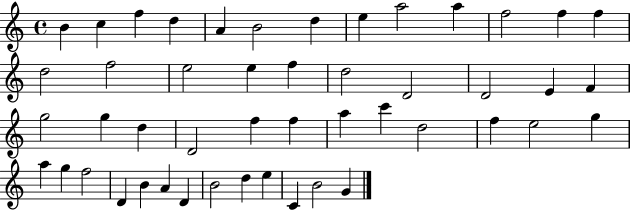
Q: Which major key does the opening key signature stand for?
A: C major